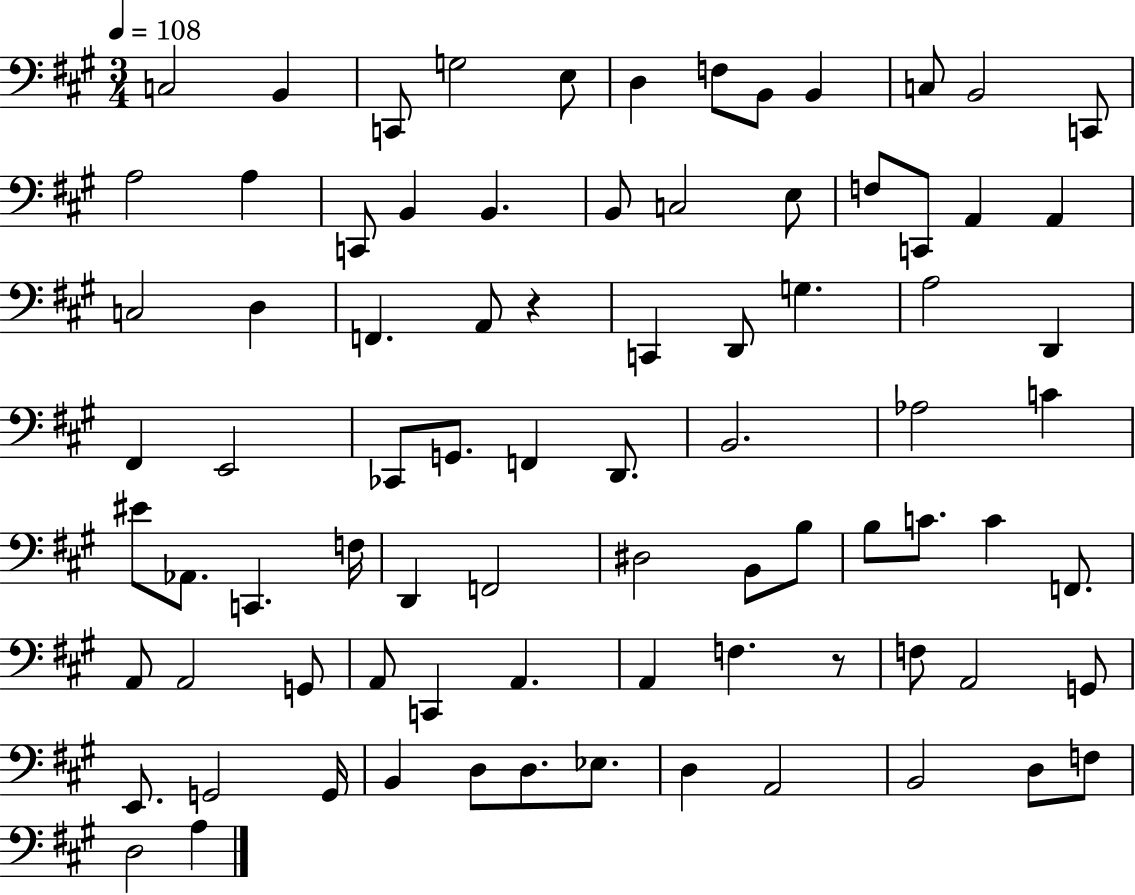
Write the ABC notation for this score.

X:1
T:
M:3/4
L:1/8
Q:1/4=108
K:A clef=bass
=C,4 B,,2 | =C,, =G,4 E, | D,2 =F, B,, B,,2 | =C, B,,4 =C,, |
A,4 A,2 | =C,, B,,2 B,,3 | B,, =C,4 E, | =F, =C,, A,,2 A,,2 |
=C,4 D,2 | =F,,3 A,, z2 | =C,,2 D,, =G,3 | A,4 D,,2 |
F,,2 E,,4 | _C,, =G,,3/2 =F,,2 D,,3/2 | B,,6 | _A,4 =C2 |
^E _A,,3/2 =C,,3 =F,/2 | D,,2 =F,,4 | ^D,4 B,, B, | B, =C3/2 =C2 =F,,3/2 |
A,, A,,4 =G,, | A,, =C,,2 A,,3 | A,,2 =F,3 z | =F, A,,4 =G,, |
E,,3/2 =G,,4 =G,,/2 | B,,2 D, D,3/2 _E,3/2 | D,2 A,,4 | B,,4 D, =F, |
D,4 A,2 |]